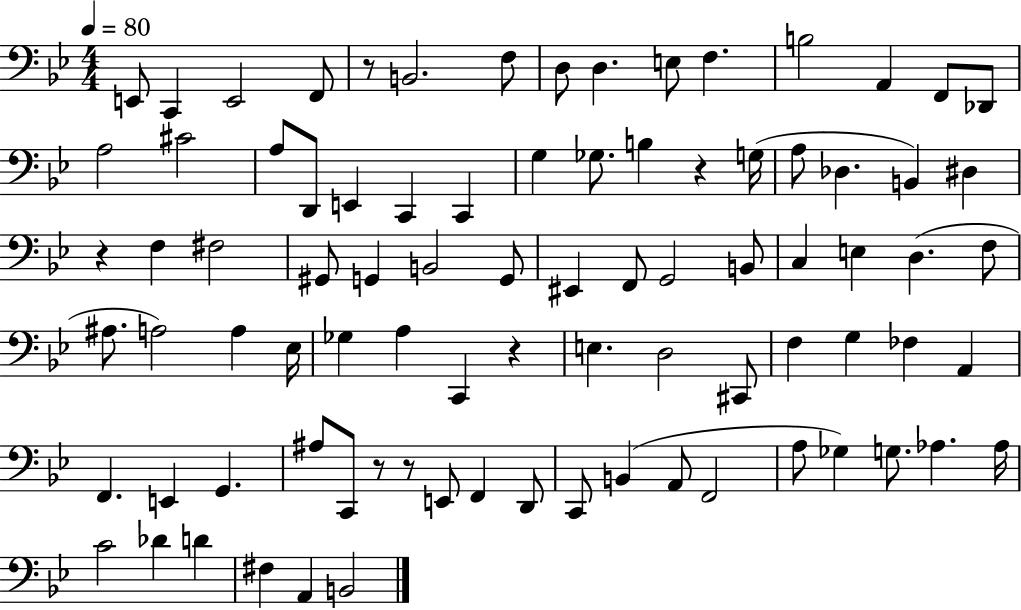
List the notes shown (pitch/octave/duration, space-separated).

E2/e C2/q E2/h F2/e R/e B2/h. F3/e D3/e D3/q. E3/e F3/q. B3/h A2/q F2/e Db2/e A3/h C#4/h A3/e D2/e E2/q C2/q C2/q G3/q Gb3/e. B3/q R/q G3/s A3/e Db3/q. B2/q D#3/q R/q F3/q F#3/h G#2/e G2/q B2/h G2/e E#2/q F2/e G2/h B2/e C3/q E3/q D3/q. F3/e A#3/e. A3/h A3/q Eb3/s Gb3/q A3/q C2/q R/q E3/q. D3/h C#2/e F3/q G3/q Fb3/q A2/q F2/q. E2/q G2/q. A#3/e C2/e R/e R/e E2/e F2/q D2/e C2/e B2/q A2/e F2/h A3/e Gb3/q G3/e. Ab3/q. Ab3/s C4/h Db4/q D4/q F#3/q A2/q B2/h